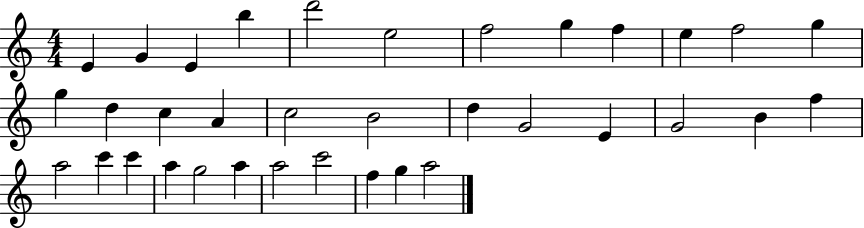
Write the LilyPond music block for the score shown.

{
  \clef treble
  \numericTimeSignature
  \time 4/4
  \key c \major
  e'4 g'4 e'4 b''4 | d'''2 e''2 | f''2 g''4 f''4 | e''4 f''2 g''4 | \break g''4 d''4 c''4 a'4 | c''2 b'2 | d''4 g'2 e'4 | g'2 b'4 f''4 | \break a''2 c'''4 c'''4 | a''4 g''2 a''4 | a''2 c'''2 | f''4 g''4 a''2 | \break \bar "|."
}